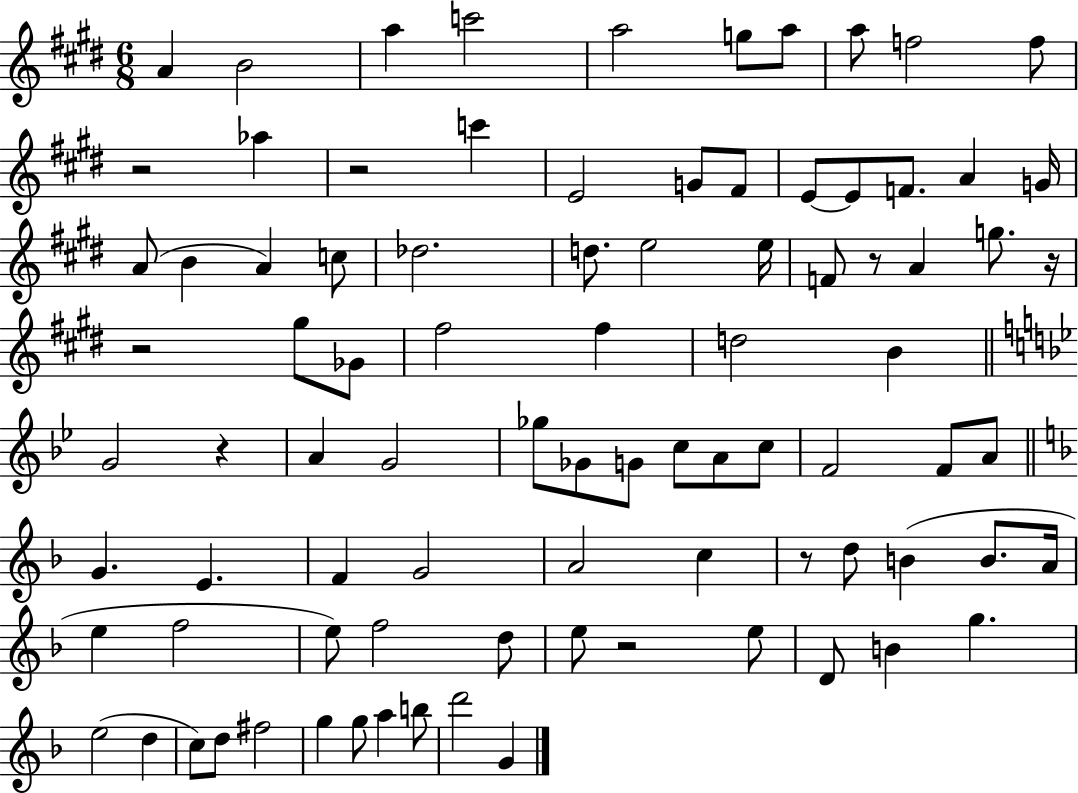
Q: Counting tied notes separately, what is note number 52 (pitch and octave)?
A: F4